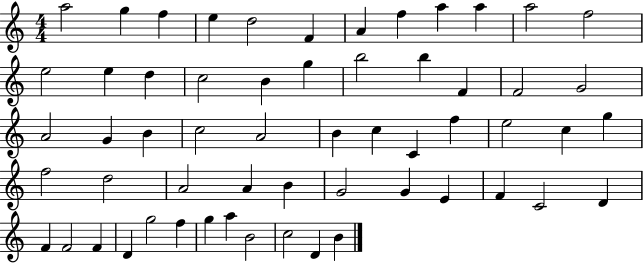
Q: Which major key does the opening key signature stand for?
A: C major